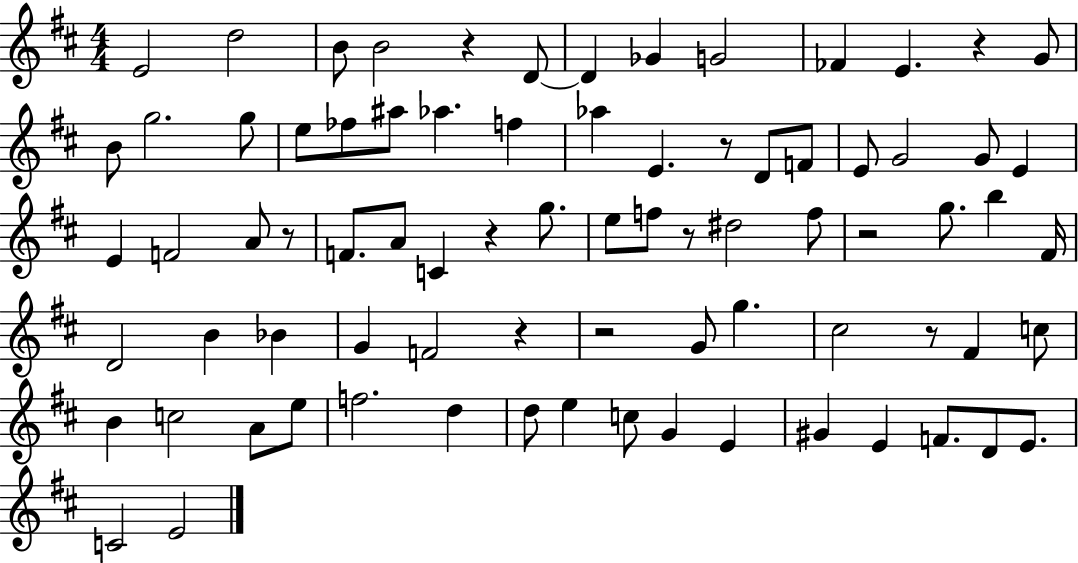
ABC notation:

X:1
T:
M:4/4
L:1/8
K:D
E4 d4 | B B4 z2 D- | D2 _G2 =G4 | _F2 E3 z2 G |
B g6 g | e _f ^a _a3 =f2 | _a2 E3 z D =F | E G4 G E2 |
E2 =F4 A z | =F3/2 A =C2 z2 g3/2 | e =f z ^d4 =f | z4 g3/2 b2 F/2 |
D4 B2 _B2 | G2 =F4 z2 | z4 G g3 | c4 z F2 =c |
B2 =c4 A e | =f6 d2 | d e2 =c G2 E2 | ^G2 E2 =F3/2 D E3/2 |
=C4 E4 |]